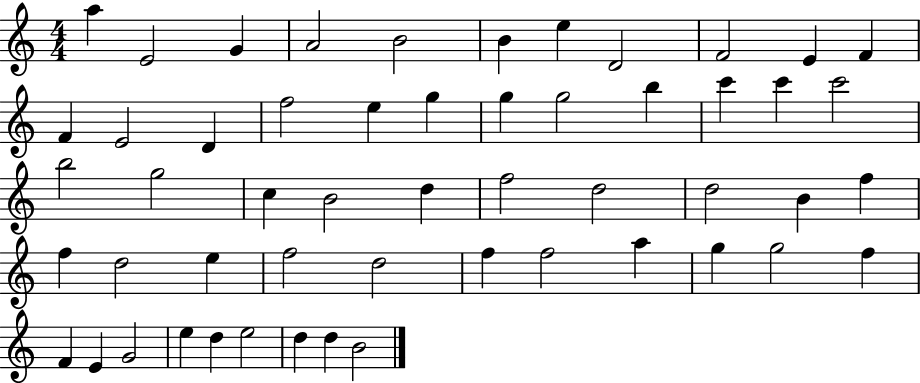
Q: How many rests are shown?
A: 0